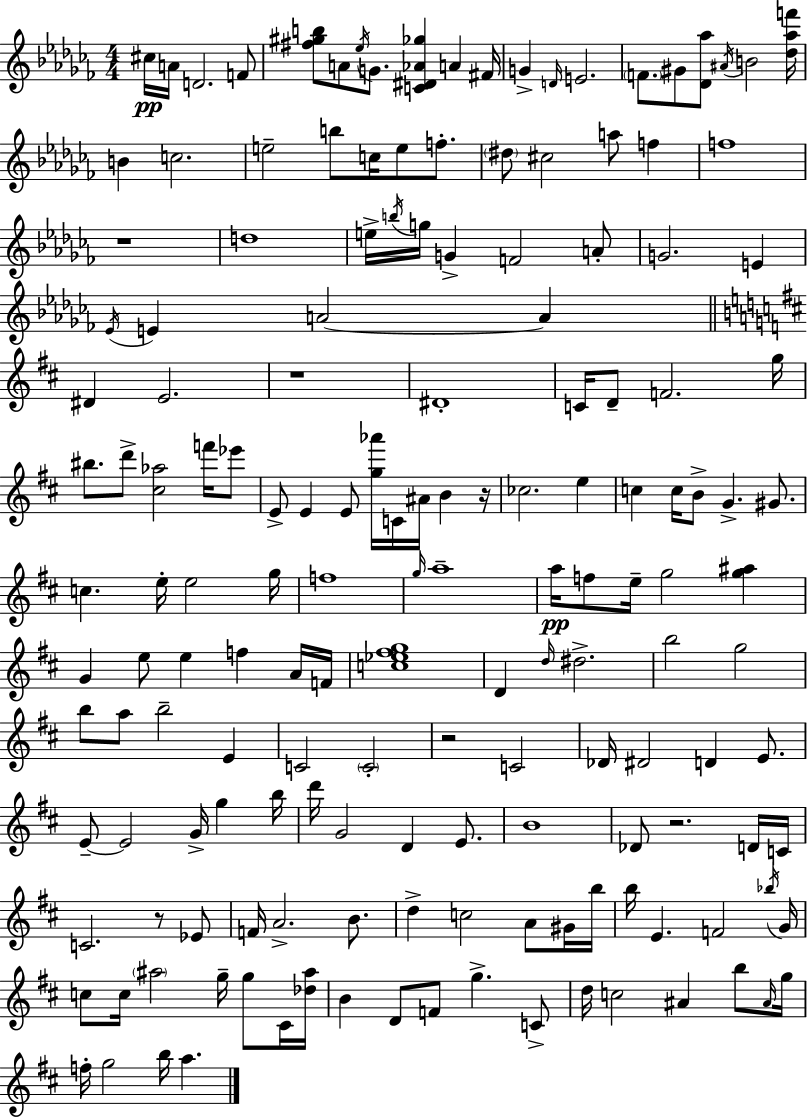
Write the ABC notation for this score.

X:1
T:
M:4/4
L:1/8
K:Abm
!pp!^c/2 =A/2 =D6 =F | [^f^g=b] =A {/e/2} =G3/2 [=C^D_A_g]2 =A2 ^F/2 | !accent!=G2 {=D/2} =E6 | =F3/2 ^G [Da] {/^A/2} =B4 [d_a=f']/2 |
=B2 =c6 | !tenuto!=e4 =b =c/2 =e .=f3/2 | ^d ^c4 =a =f2 | =f8 |
z8 | =d8 | !accent!=e/2 {/=b/2} =g/2 !accent!=G2 =F4 .=A | =G6 =E2 |
{/E/2} =E2 =A4- =A2 ||
K:D
^D2 E6 | z8 | .^D8 | =C/2 !tenuto!D =F6 g/2 |
^b3/2 !accent!d' [c_a]4 =f'/2 _e' | !accent!E E2 E [g_a']/2 =C/2 ^A/2 B2 z/2 | _c6 e2 | =c2 =c/2 !accent!B !accent!G3 ^G3/2 |
=c3 .e/2 e4 g/2 | =f8 | {g/2} !tenuto!a8 | !pp!a/2 =f !tenuto!e/2 g4 [g^a]2 |
G2 e e2 =f2 A/2 =F/2 | [=c_efg]8 | D2 {d/2} !accent!^d6 | b4 g4 |
b a !tenuto!b4 E2 | =C4 .=C4 | z4 =C4 | _D/2 ^D4 =D2 E3/2 |
!tenuto!E- E4 !accent!G/2 g2 b/2 | d'/2 G4 D2 E3/2 | B8 | _D z6 =D/2 =C/2 |
=C6 z _E | =F/2 !accent!A6 B3/2 | !accent!d2 =c4 A ^G/2 b/2 | b/2 E3 =F4 {/_b/2} G/2 |
=c =c/2 ^a4 !tenuto!g/2 g ^C/2 [_d^a]/2 | B2 D =F !accent!g3 !accent!=C | d/2 =c4 ^A2 b {^A/2} g/2 | .=f/2 g4 b/2 a3 |]